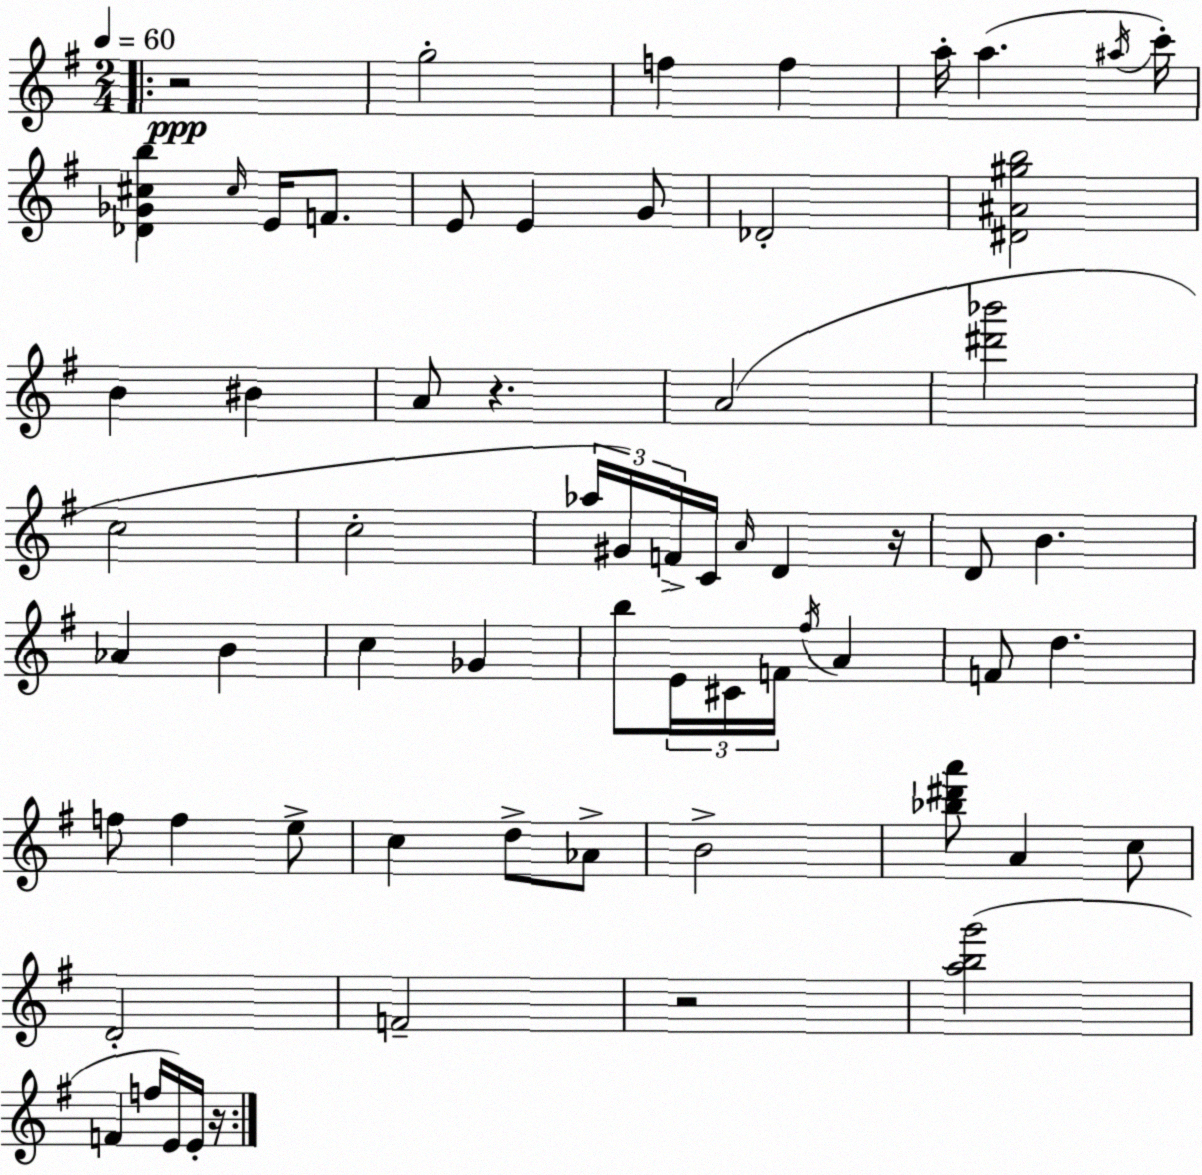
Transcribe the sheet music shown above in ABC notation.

X:1
T:
M:2/4
L:1/8
Q:1/4=60
K:G
|: !ppp!z4 | .g4 | =f2 =f2 | .a/2 (a3 {/^a/2} .c'/2) |
[_D_G^cb]2 {^c/2} E/2 =F3/2 | E E2 G | ._D4 | [^D^A^gb]4 |
B2 ^B2 | A z3 | (A4 | [^d'_b']4 |
c4 | .c4 | (3_a/2 ^G/2) !accent!=F/2 C/2 {=A/2} D2 z/2 | D B3 |
_A2 B2 | c2 _G2 | b (3E/2 ^C/2 =F/2 {/^f/2} A2 | =F d3 |
=f =f2 !accent!e | c2 !accent!d !accent!_A | !accent!B4 | [_b^d'a'] A2 c |
.D4 | !tenuto!=F4 | z4 | ([abg']4 |
=F2 =f/2 E/2) .E/2 z/2 :|